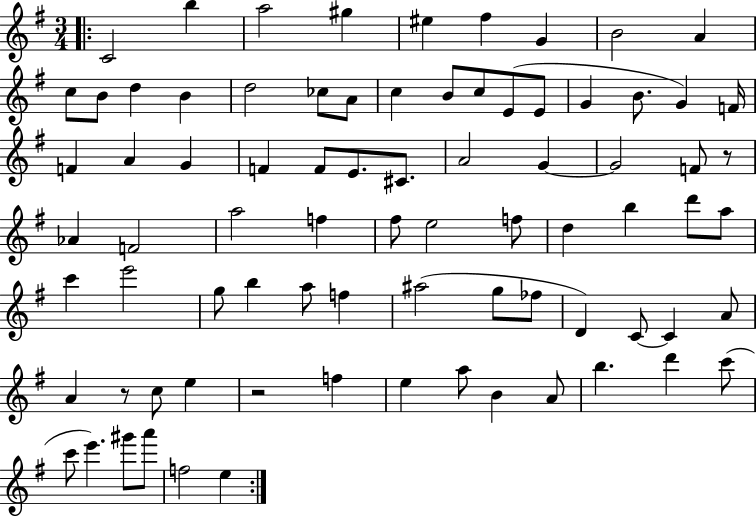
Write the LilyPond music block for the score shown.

{
  \clef treble
  \numericTimeSignature
  \time 3/4
  \key g \major
  \repeat volta 2 { \bar ".|:" c'2 b''4 | a''2 gis''4 | eis''4 fis''4 g'4 | b'2 a'4 | \break c''8 b'8 d''4 b'4 | d''2 ces''8 a'8 | c''4 b'8 c''8 e'8( e'8 | g'4 b'8. g'4) f'16 | \break f'4 a'4 g'4 | f'4 f'8 e'8. cis'8. | a'2 g'4~ | g'2 f'8 r8 | \break aes'4 f'2 | a''2 f''4 | fis''8 e''2 f''8 | d''4 b''4 d'''8 a''8 | \break c'''4 e'''2 | g''8 b''4 a''8 f''4 | ais''2( g''8 fes''8 | d'4) c'8~ c'4 a'8 | \break a'4 r8 c''8 e''4 | r2 f''4 | e''4 a''8 b'4 a'8 | b''4. d'''4 c'''8( | \break c'''8 e'''4.) gis'''8 a'''8 | f''2 e''4 | }
}